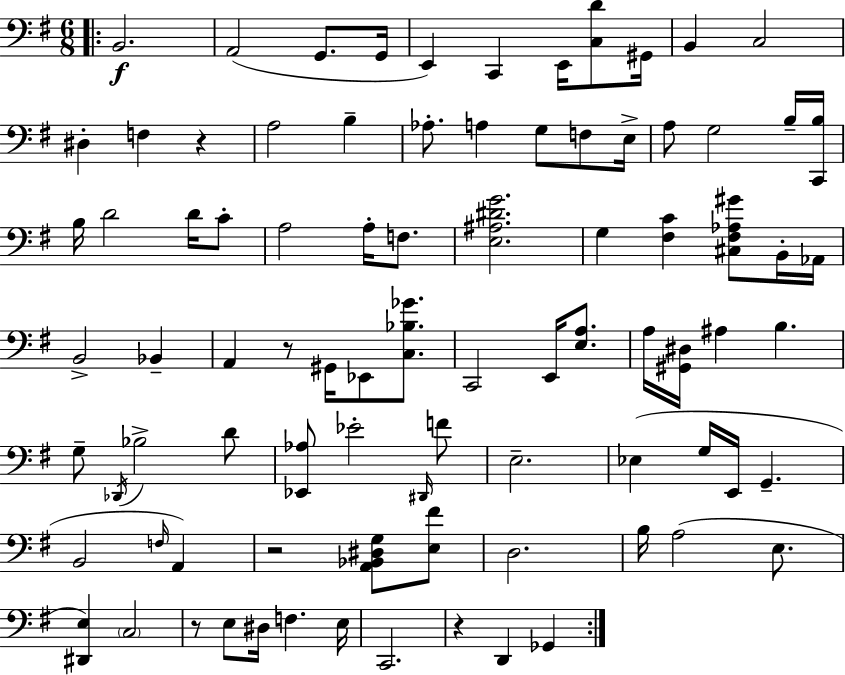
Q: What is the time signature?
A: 6/8